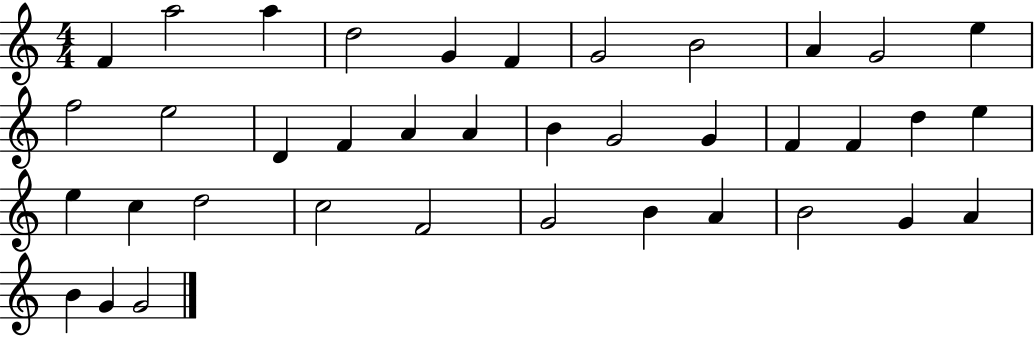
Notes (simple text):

F4/q A5/h A5/q D5/h G4/q F4/q G4/h B4/h A4/q G4/h E5/q F5/h E5/h D4/q F4/q A4/q A4/q B4/q G4/h G4/q F4/q F4/q D5/q E5/q E5/q C5/q D5/h C5/h F4/h G4/h B4/q A4/q B4/h G4/q A4/q B4/q G4/q G4/h